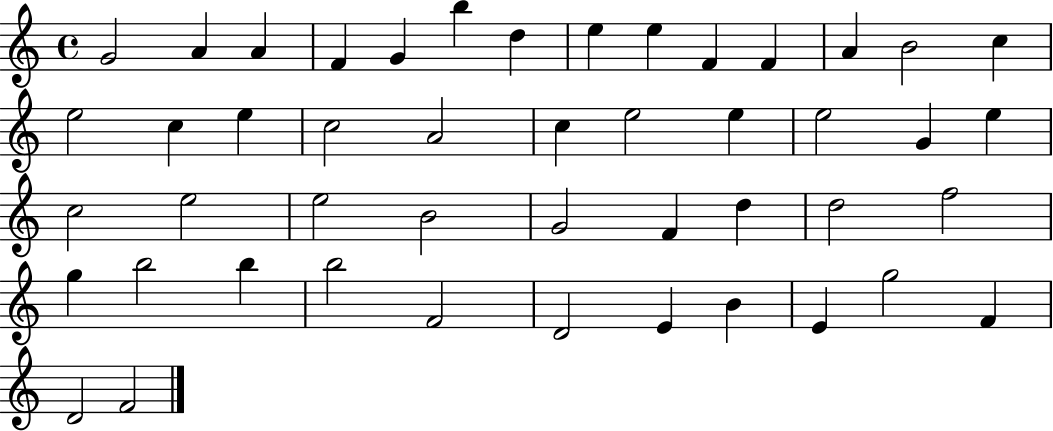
G4/h A4/q A4/q F4/q G4/q B5/q D5/q E5/q E5/q F4/q F4/q A4/q B4/h C5/q E5/h C5/q E5/q C5/h A4/h C5/q E5/h E5/q E5/h G4/q E5/q C5/h E5/h E5/h B4/h G4/h F4/q D5/q D5/h F5/h G5/q B5/h B5/q B5/h F4/h D4/h E4/q B4/q E4/q G5/h F4/q D4/h F4/h